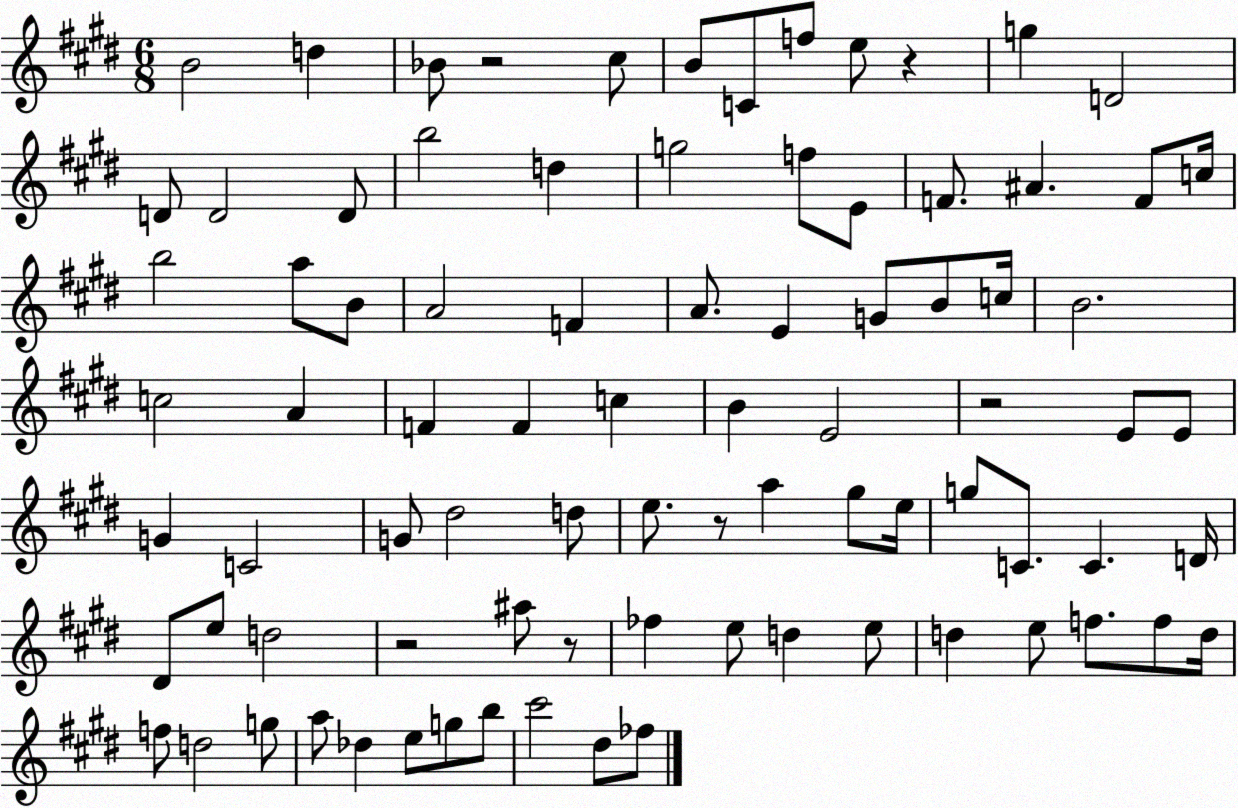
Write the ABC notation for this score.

X:1
T:
M:6/8
L:1/8
K:E
B4 =d2 | _B z4 c | B =C =f e z2 | =g2 =D4 |
=D =D4 =D | b4 =d2 | =g4 =f E | =F3/2 ^A3 =F =c/2 |
b4 a B | A4 =F2 | A3/2 E2 =G B =c/2 | B6 |
=c4 A2 | =F2 =F2 =c2 | B2 E4 | z4 E E |
=G2 =C4 | =G d4 =d | e3/2 z a2 g e/2 | =g =C3/2 =C3 =D/2 |
D e =d4 | z4 ^a z | _f2 e =d2 e | =d2 e =f3/2 =f =d/2 |
=f =d4 =g | a _d2 e =g b | c'4 d _f |]